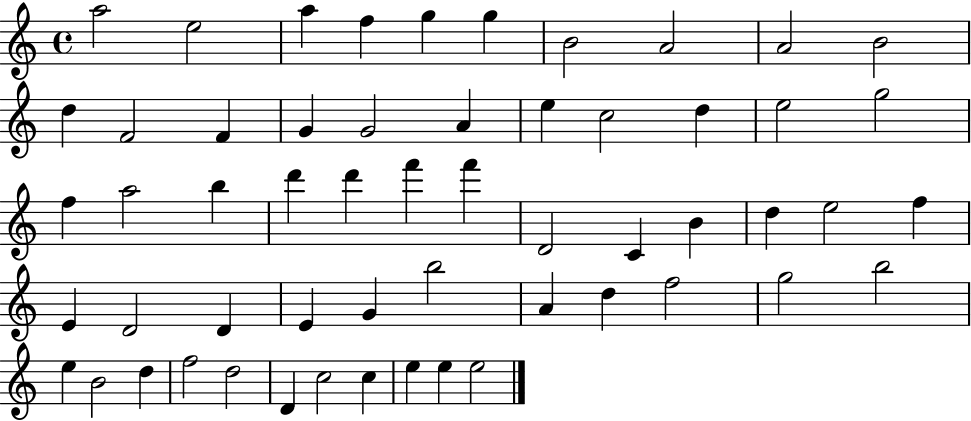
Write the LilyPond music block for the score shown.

{
  \clef treble
  \time 4/4
  \defaultTimeSignature
  \key c \major
  a''2 e''2 | a''4 f''4 g''4 g''4 | b'2 a'2 | a'2 b'2 | \break d''4 f'2 f'4 | g'4 g'2 a'4 | e''4 c''2 d''4 | e''2 g''2 | \break f''4 a''2 b''4 | d'''4 d'''4 f'''4 f'''4 | d'2 c'4 b'4 | d''4 e''2 f''4 | \break e'4 d'2 d'4 | e'4 g'4 b''2 | a'4 d''4 f''2 | g''2 b''2 | \break e''4 b'2 d''4 | f''2 d''2 | d'4 c''2 c''4 | e''4 e''4 e''2 | \break \bar "|."
}